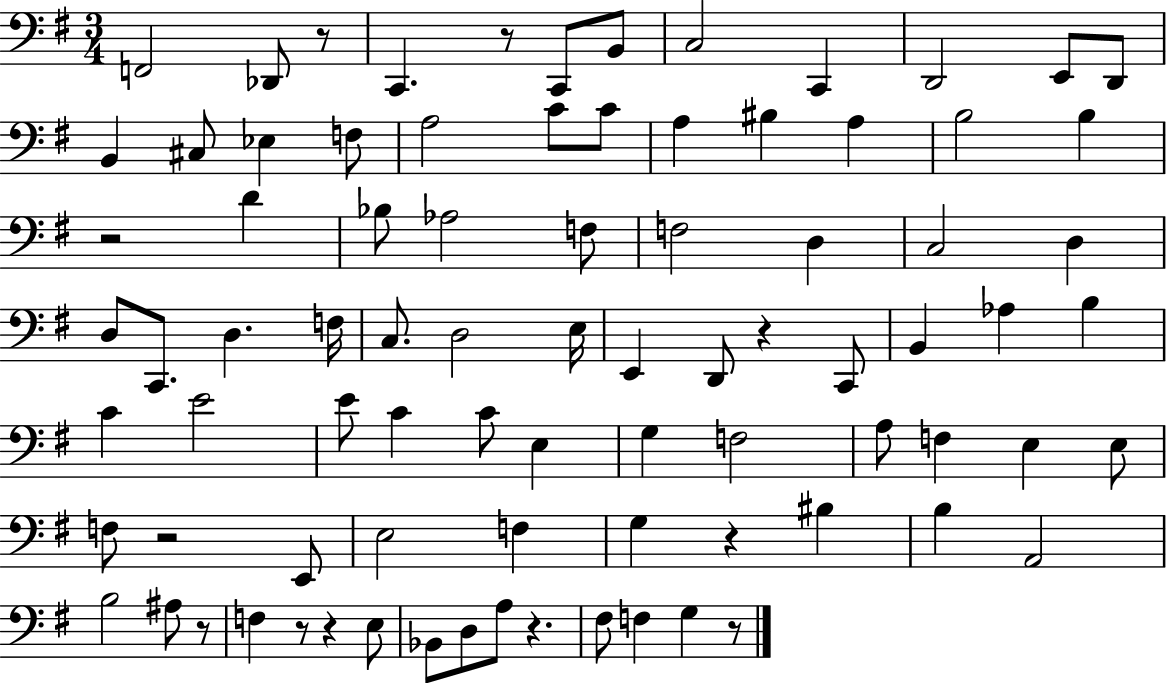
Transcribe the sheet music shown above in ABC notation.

X:1
T:
M:3/4
L:1/8
K:G clef=bass
=F,,4 _D,, z | C,,3 z C,, B,, | C,4 C,,2 | D,,4 E,, D,, |
B,,2 ^C, _E,2 =F, | A,4 C C | A,2 ^B,2 A,2 | B,4 B,2 |
z4 D2 | _B, _A,4 =F, | =F,4 D,2 | C,4 D,2 |
D, C,,3/2 D,3 =F,/2 | C,3/2 D,4 E,/2 | E,,2 D,, z2 C,, | B,,2 _A,2 B,2 |
C2 E4 | E C2 C E,2 | G,2 =F,4 | A, =F,2 E,2 E, |
=F, z4 E,, | E,4 =F,2 | G,2 z2 ^B,2 | B,2 A,,4 |
B,4 ^A, z | =F,2 z z2 E, | _B,, D, A, z3 | F, =F,2 G,2 z |]